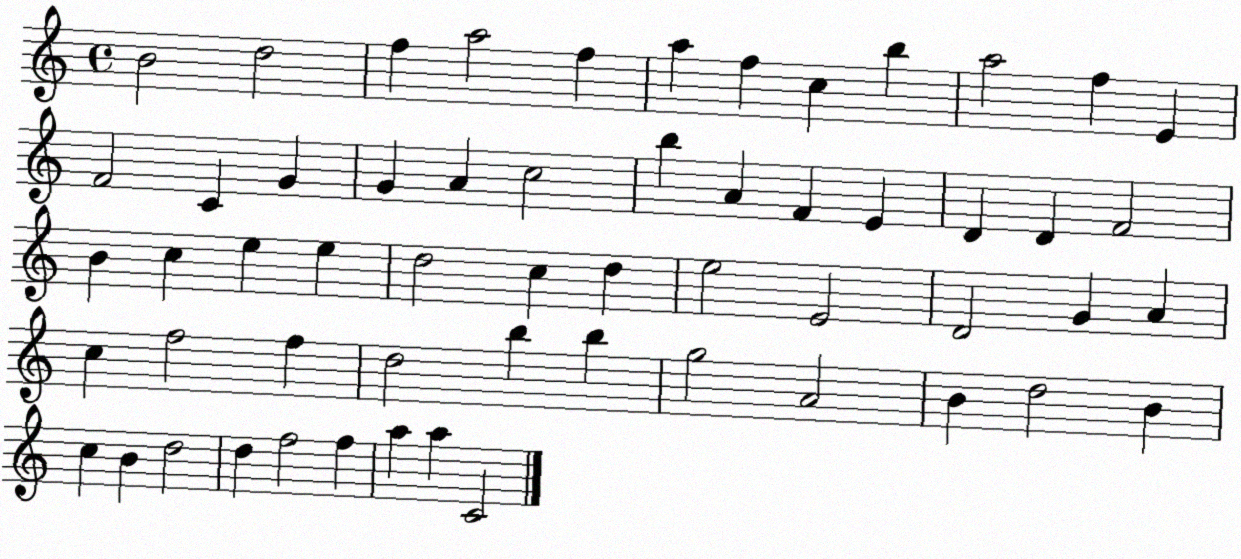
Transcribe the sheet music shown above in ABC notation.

X:1
T:
M:C
L:1/8
K:C
B4 d4 | f2 a4 f2 | a2 f2 c2 b2 | a4 f2 E2 |
F4 C2 G2 | G2 A2 c4 | b2 A2 F2 E2 | D2 D2 F4 |
B2 c2 e2 e2 | d4 c2 d2 | e4 E4 | D4 G2 A2 |
c2 f4 f2 | d4 b2 b2 | g4 A4 | B2 d4 B2 |
c2 B2 d4 | d2 f4 f2 | a2 a2 C4 |]